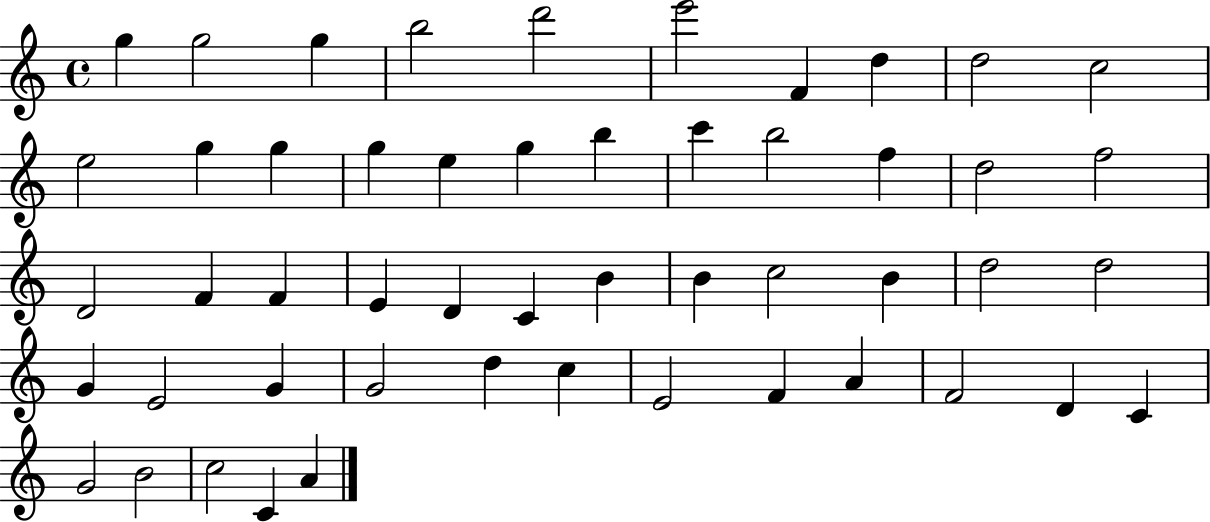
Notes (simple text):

G5/q G5/h G5/q B5/h D6/h E6/h F4/q D5/q D5/h C5/h E5/h G5/q G5/q G5/q E5/q G5/q B5/q C6/q B5/h F5/q D5/h F5/h D4/h F4/q F4/q E4/q D4/q C4/q B4/q B4/q C5/h B4/q D5/h D5/h G4/q E4/h G4/q G4/h D5/q C5/q E4/h F4/q A4/q F4/h D4/q C4/q G4/h B4/h C5/h C4/q A4/q